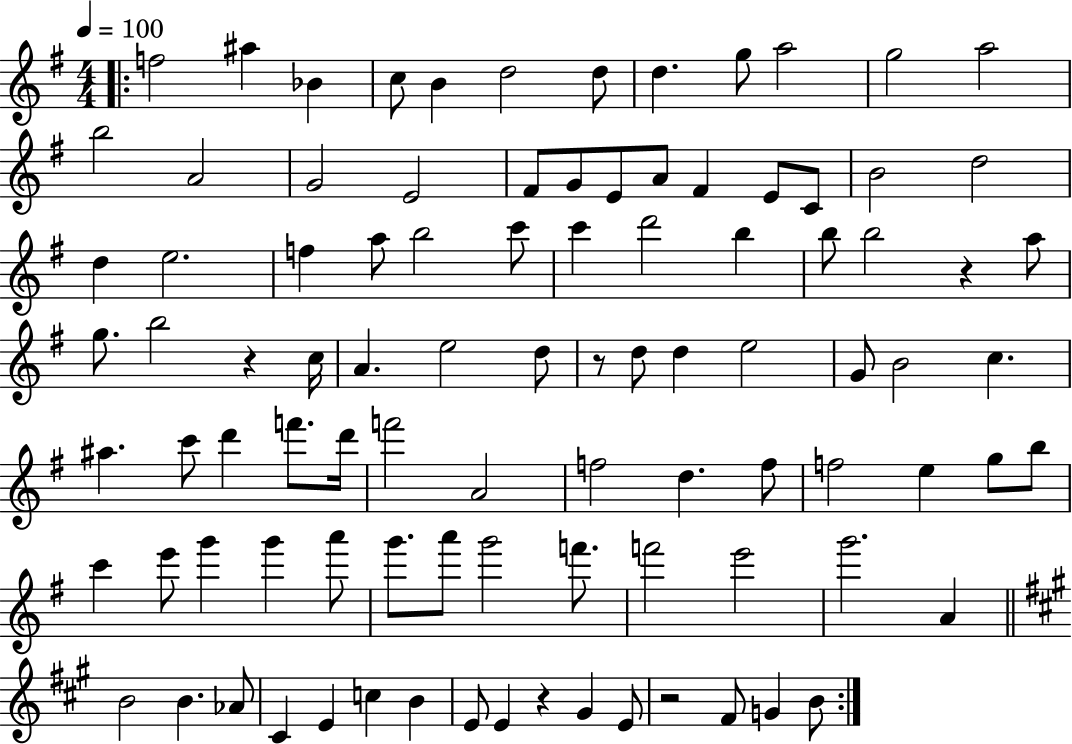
X:1
T:
M:4/4
L:1/8
Q:1/4=100
K:G
|: =f4 ^a2 _B2 | c B2 d4 d | d3 g a4 | g4 a4 |
b4 A4 | G4 E4 | F G E A F2 E C | B4 d4 |
d2 e6 | =f2 a b4 c' | c'2 d'4 b2 | b b4 z2 a |
g3/2 b4 z2 c/2 | A3 e4 d | z d d2 e4 | G B4 c3 |
^a3 c' d'2 =f'3/2 d'/2 | =f'4 A4 | =f4 d3 =f | =f4 e2 g b |
c'2 e' g'2 g'2 a' | g'3/2 a' g'4 =f'3/2 | =f'4 e'4 | g'6 A2 ||
K:A
B4 B3 _A | C2 E2 =c2 B2 | E E2 z2 G2 E | z4 F =G2 B :|